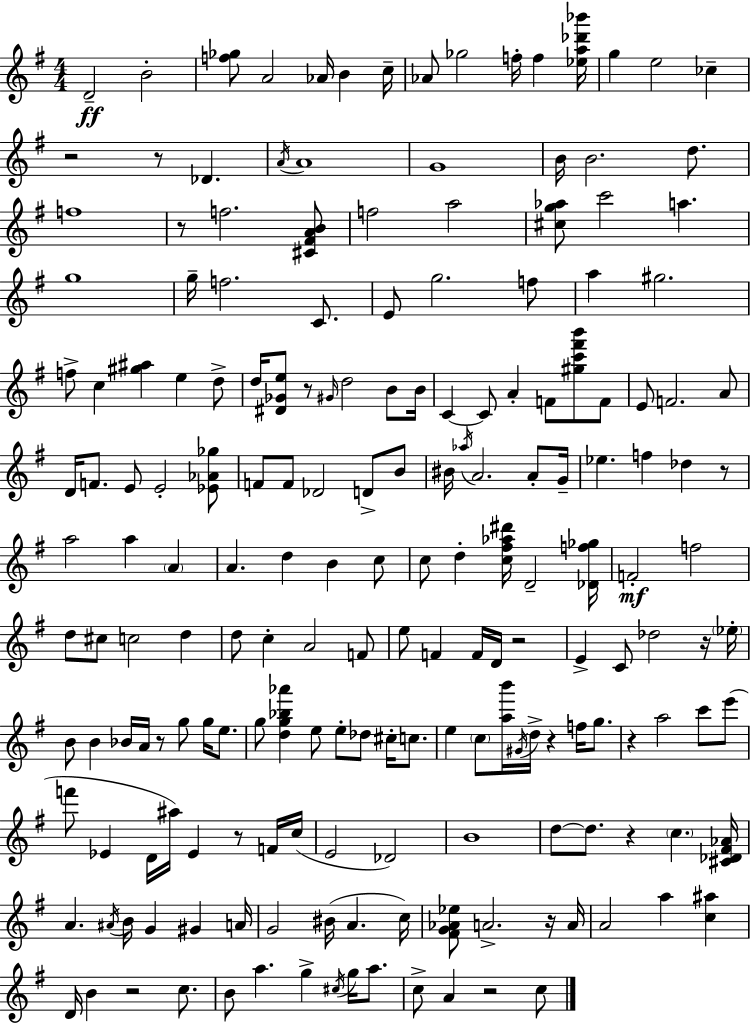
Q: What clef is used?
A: treble